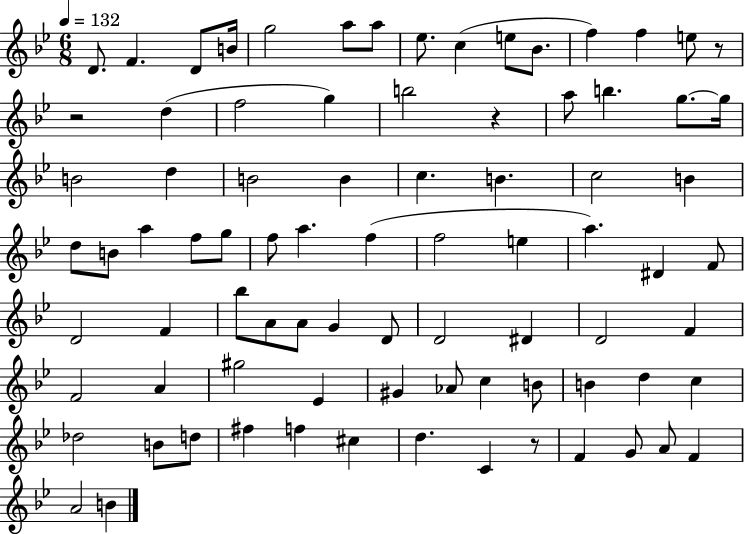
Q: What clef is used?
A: treble